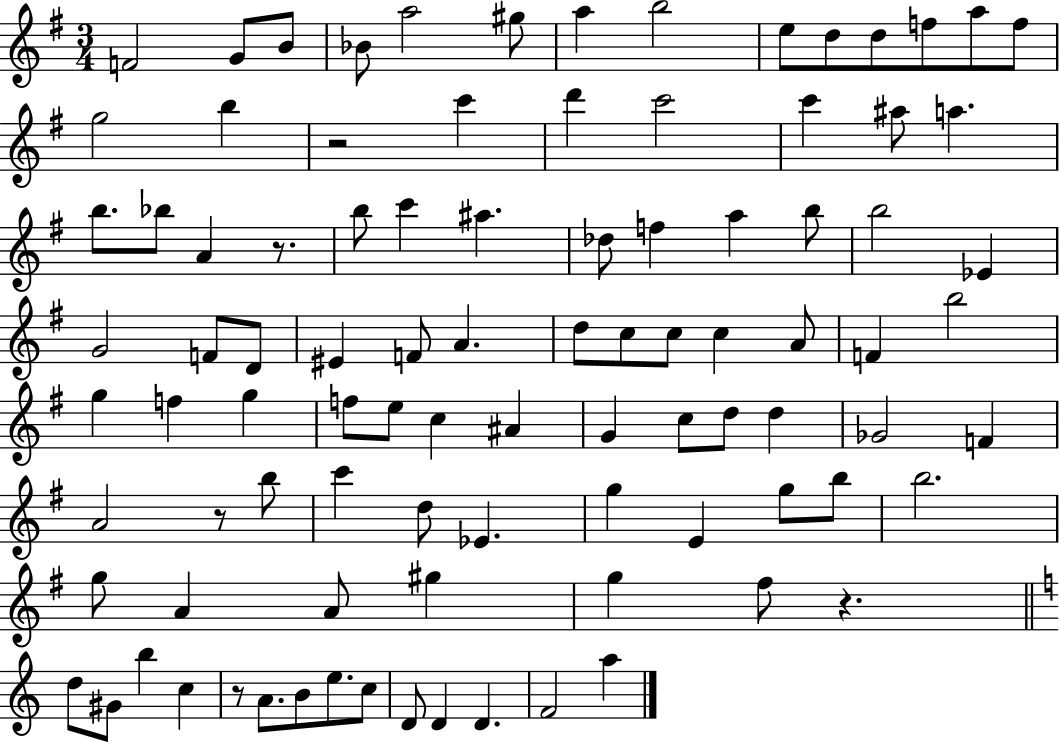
{
  \clef treble
  \numericTimeSignature
  \time 3/4
  \key g \major
  f'2 g'8 b'8 | bes'8 a''2 gis''8 | a''4 b''2 | e''8 d''8 d''8 f''8 a''8 f''8 | \break g''2 b''4 | r2 c'''4 | d'''4 c'''2 | c'''4 ais''8 a''4. | \break b''8. bes''8 a'4 r8. | b''8 c'''4 ais''4. | des''8 f''4 a''4 b''8 | b''2 ees'4 | \break g'2 f'8 d'8 | eis'4 f'8 a'4. | d''8 c''8 c''8 c''4 a'8 | f'4 b''2 | \break g''4 f''4 g''4 | f''8 e''8 c''4 ais'4 | g'4 c''8 d''8 d''4 | ges'2 f'4 | \break a'2 r8 b''8 | c'''4 d''8 ees'4. | g''4 e'4 g''8 b''8 | b''2. | \break g''8 a'4 a'8 gis''4 | g''4 fis''8 r4. | \bar "||" \break \key c \major d''8 gis'8 b''4 c''4 | r8 a'8. b'8 e''8. c''8 | d'8 d'4 d'4. | f'2 a''4 | \break \bar "|."
}